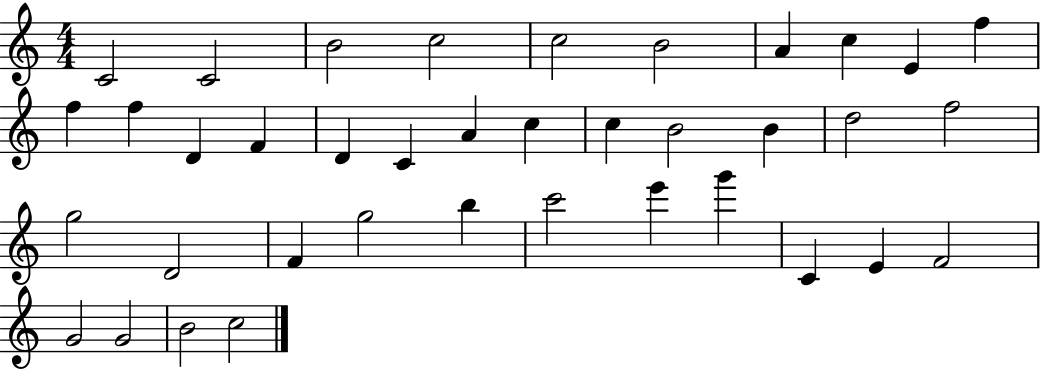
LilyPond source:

{
  \clef treble
  \numericTimeSignature
  \time 4/4
  \key c \major
  c'2 c'2 | b'2 c''2 | c''2 b'2 | a'4 c''4 e'4 f''4 | \break f''4 f''4 d'4 f'4 | d'4 c'4 a'4 c''4 | c''4 b'2 b'4 | d''2 f''2 | \break g''2 d'2 | f'4 g''2 b''4 | c'''2 e'''4 g'''4 | c'4 e'4 f'2 | \break g'2 g'2 | b'2 c''2 | \bar "|."
}